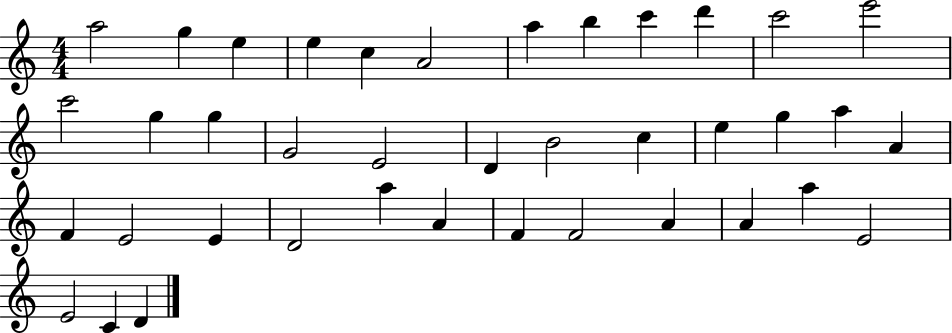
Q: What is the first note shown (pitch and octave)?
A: A5